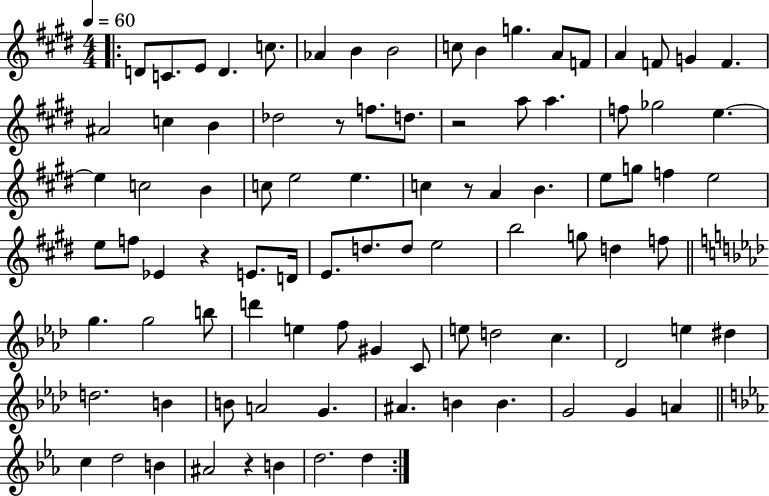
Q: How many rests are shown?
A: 5